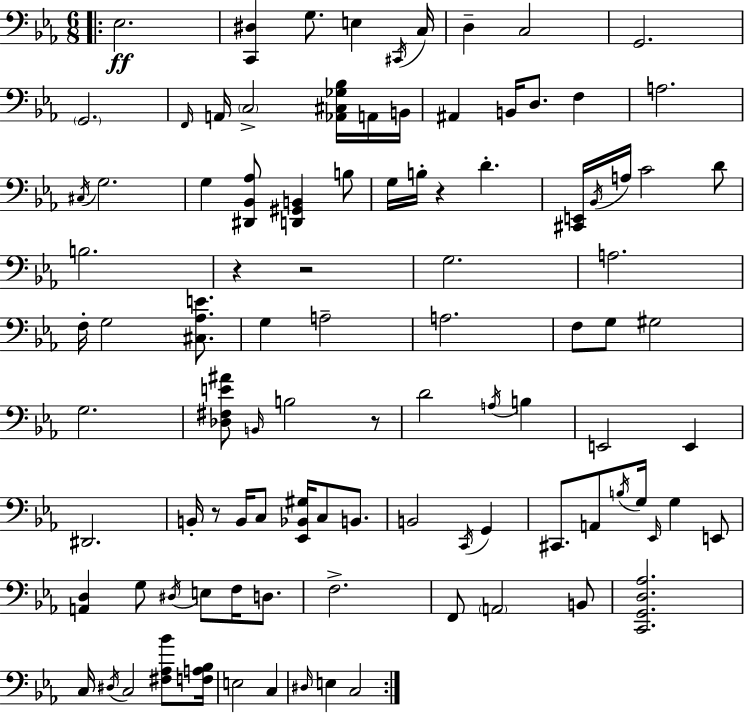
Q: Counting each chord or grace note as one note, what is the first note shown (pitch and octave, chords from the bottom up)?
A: Eb3